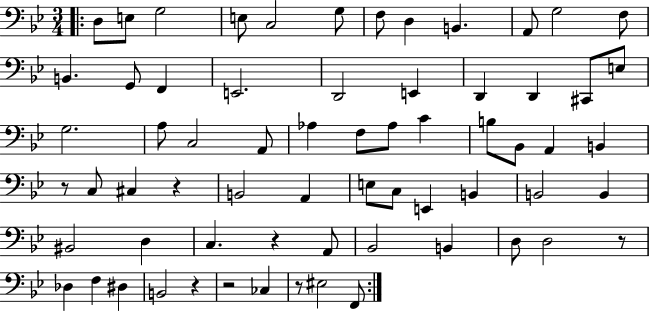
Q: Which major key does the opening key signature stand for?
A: Bb major